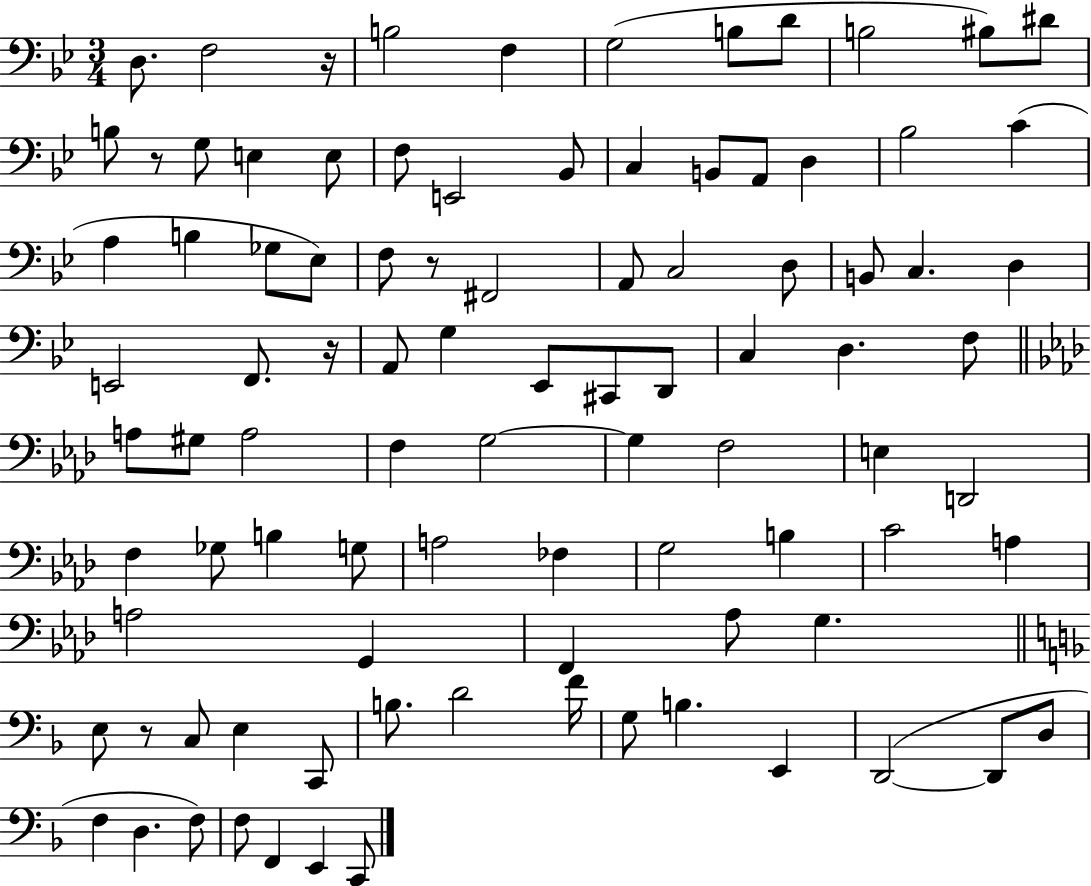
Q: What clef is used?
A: bass